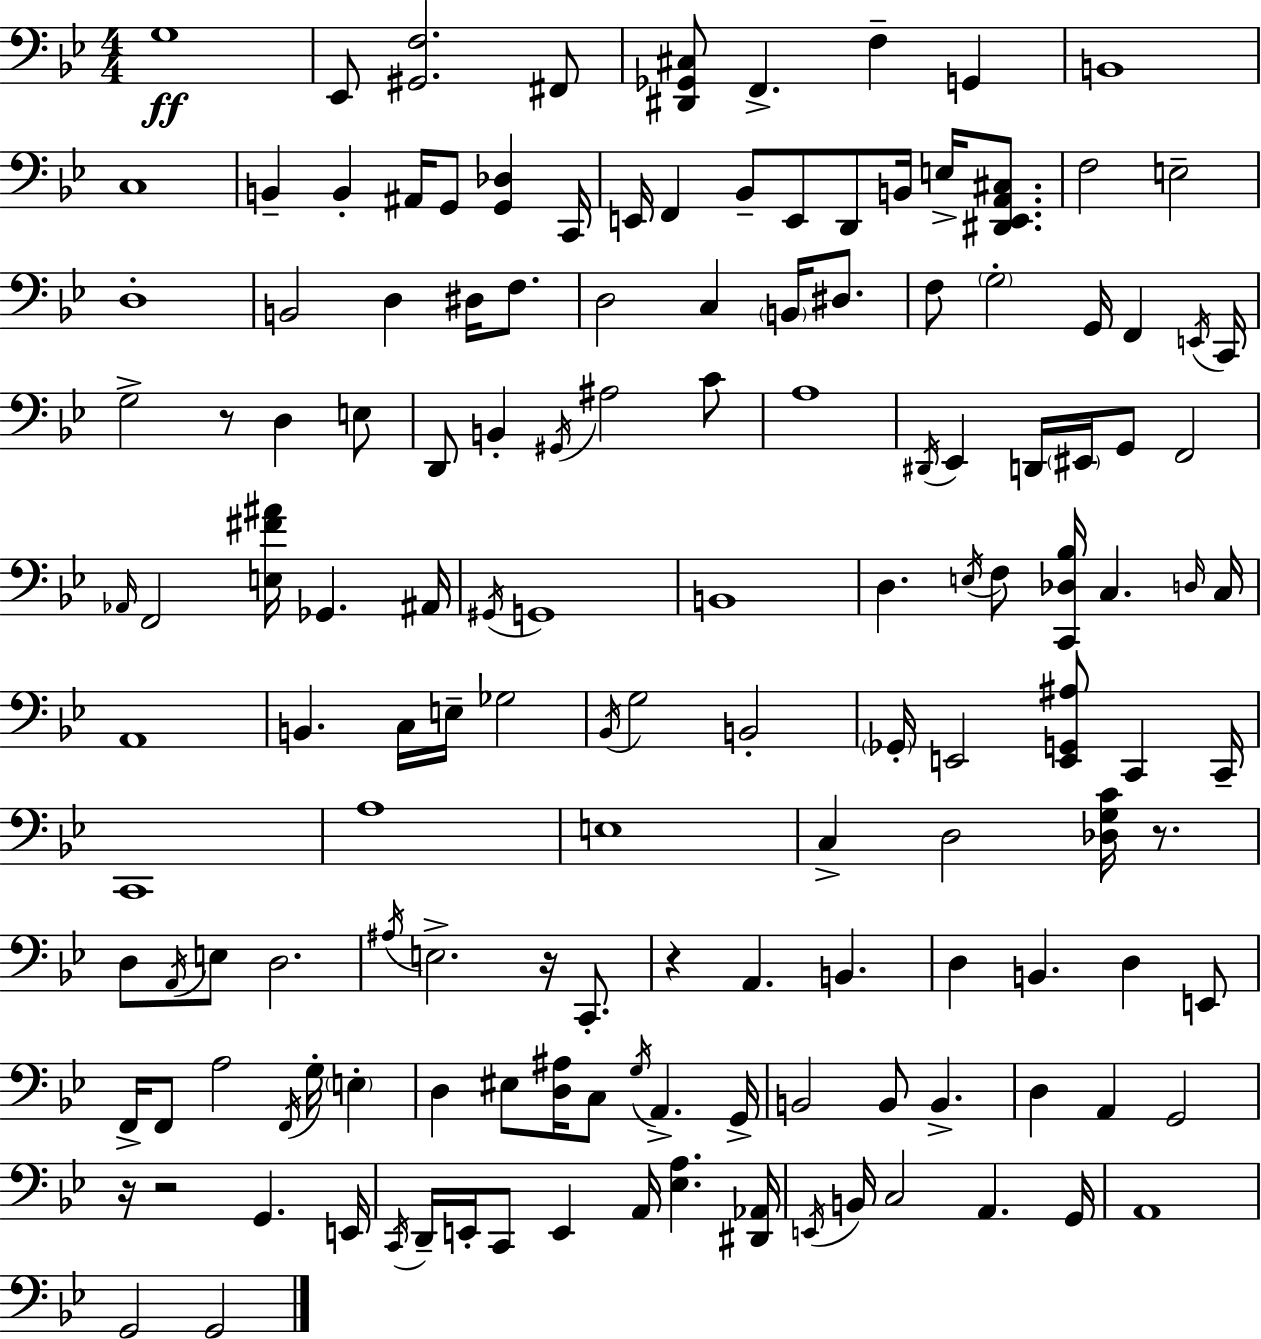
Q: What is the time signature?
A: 4/4